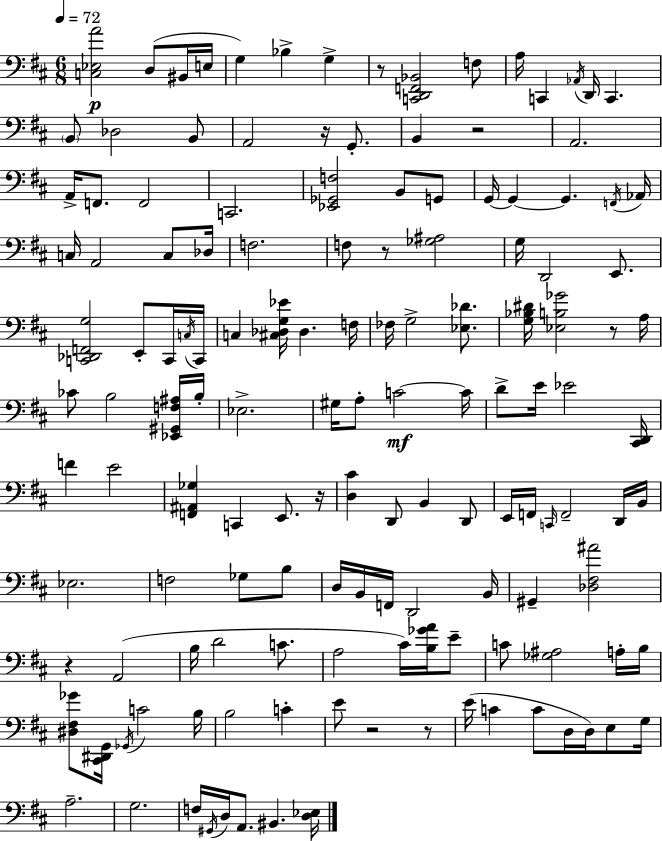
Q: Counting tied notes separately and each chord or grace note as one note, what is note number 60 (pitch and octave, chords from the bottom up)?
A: B3